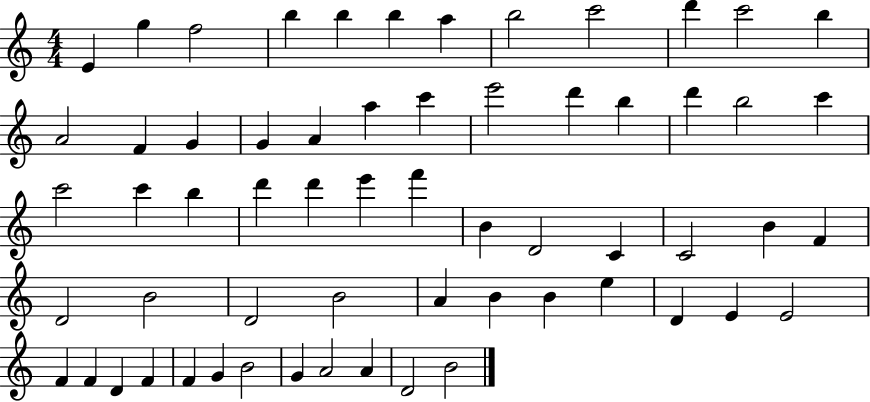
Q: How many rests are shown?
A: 0